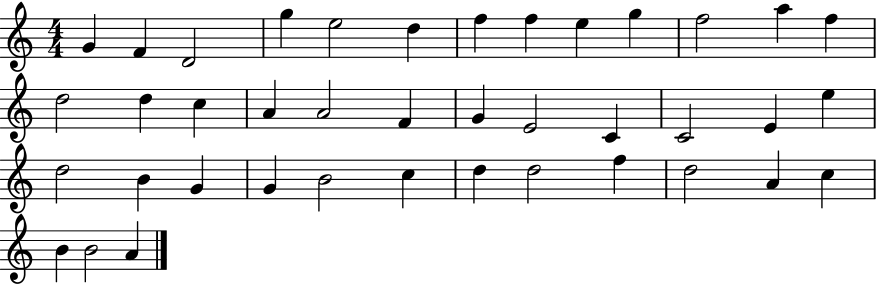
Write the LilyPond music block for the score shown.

{
  \clef treble
  \numericTimeSignature
  \time 4/4
  \key c \major
  g'4 f'4 d'2 | g''4 e''2 d''4 | f''4 f''4 e''4 g''4 | f''2 a''4 f''4 | \break d''2 d''4 c''4 | a'4 a'2 f'4 | g'4 e'2 c'4 | c'2 e'4 e''4 | \break d''2 b'4 g'4 | g'4 b'2 c''4 | d''4 d''2 f''4 | d''2 a'4 c''4 | \break b'4 b'2 a'4 | \bar "|."
}